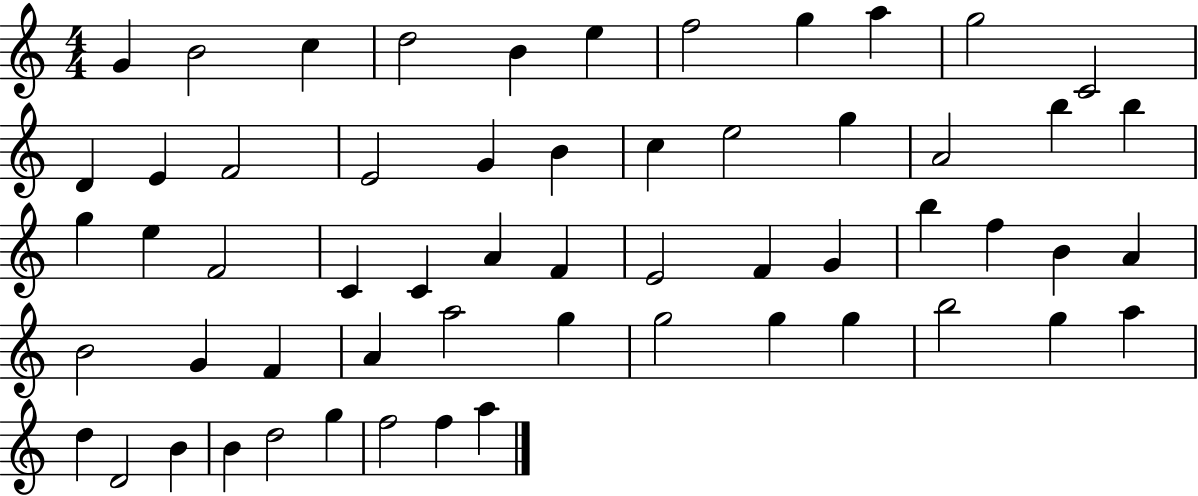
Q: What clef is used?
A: treble